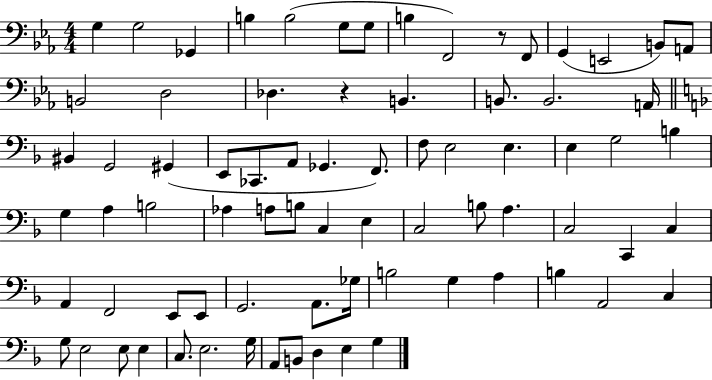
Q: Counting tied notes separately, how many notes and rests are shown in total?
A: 76